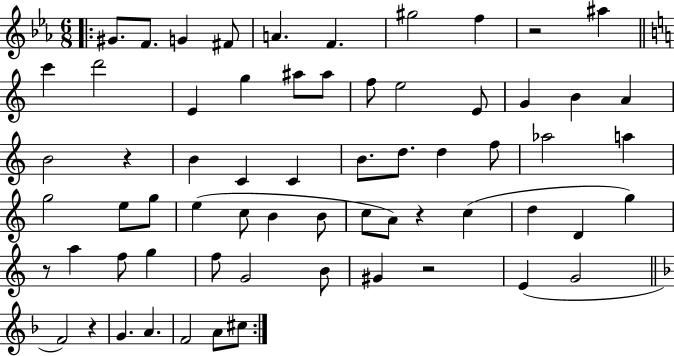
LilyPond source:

{
  \clef treble
  \numericTimeSignature
  \time 6/8
  \key ees \major
  \repeat volta 2 { \bar ".|:" gis'8. f'8. g'4 fis'8 | a'4. f'4. | gis''2 f''4 | r2 ais''4 | \break \bar "||" \break \key c \major c'''4 d'''2 | e'4 g''4 ais''8 ais''8 | f''8 e''2 e'8 | g'4 b'4 a'4 | \break b'2 r4 | b'4 c'4 c'4 | b'8. d''8. d''4 f''8 | aes''2 a''4 | \break g''2 e''8 g''8 | e''4( c''8 b'4 b'8 | c''8 a'8) r4 c''4( | d''4 d'4 g''4) | \break r8 a''4 f''8 g''4 | f''8 g'2 b'8 | gis'4 r2 | e'4( g'2 | \break \bar "||" \break \key d \minor f'2) r4 | g'4. a'4. | f'2 a'8 cis''8 | }
}